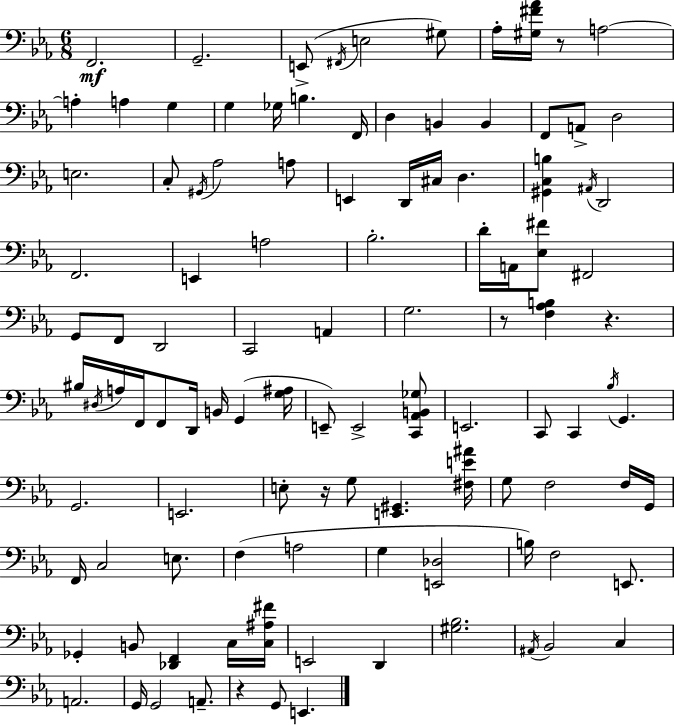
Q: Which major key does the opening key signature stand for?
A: Eb major